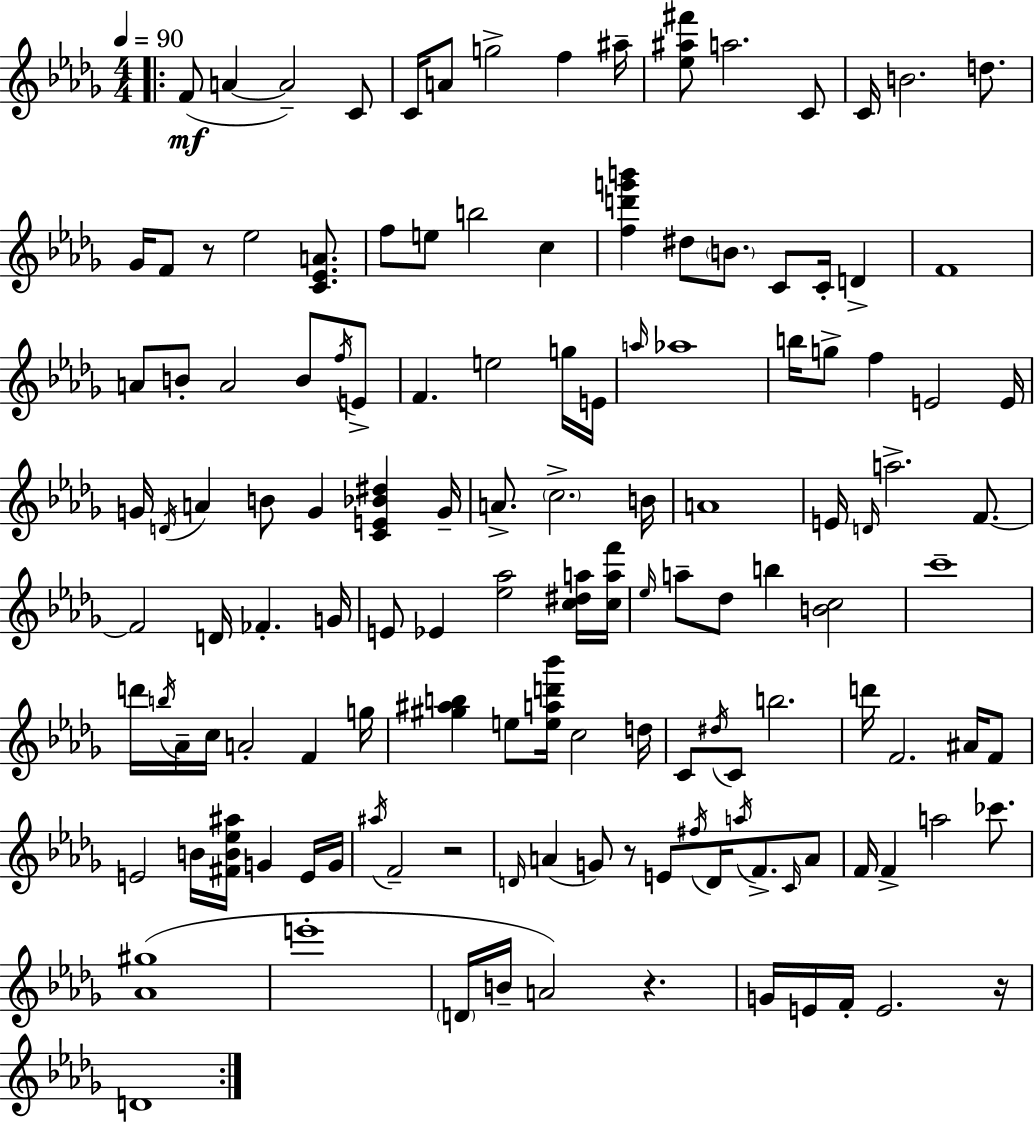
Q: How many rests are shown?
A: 5